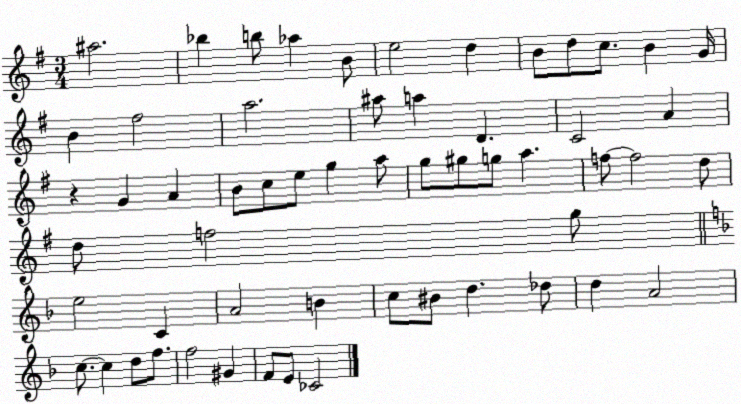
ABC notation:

X:1
T:
M:3/4
L:1/8
K:G
^a6 | _b2 =b _a2 =B | e4 d2 | B d c3/2 B2 G/2 |
B2 f4 | a6 | ^a =a2 D3 | C4 A2 |
z2 G2 A2 | B c e g2 a | g ^g =g a3 | =f- =f4 d |
d =f4 g ||
K:F
e4 C2 | A4 =B2 | c ^B d3 _d | d2 A4 |
c3/2- c2 d f3/2 | f4 ^G2 | F E _C4 |]